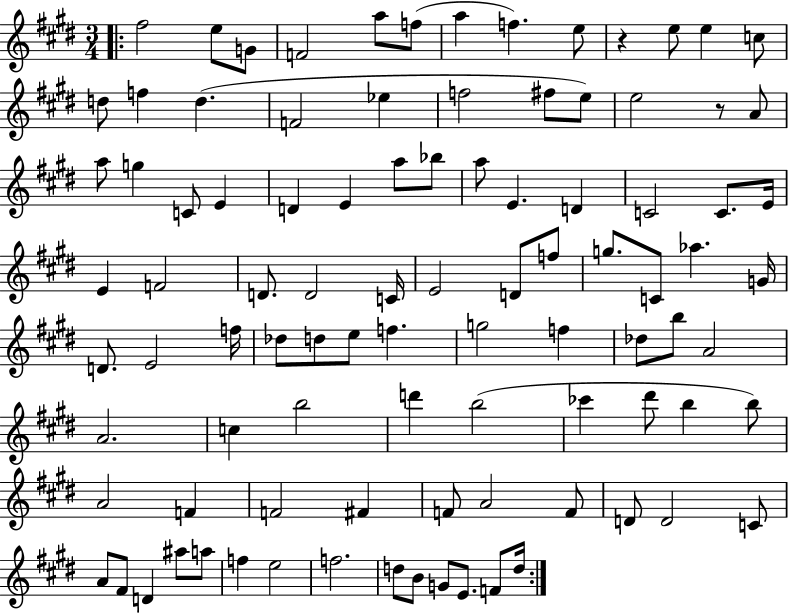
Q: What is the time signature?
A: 3/4